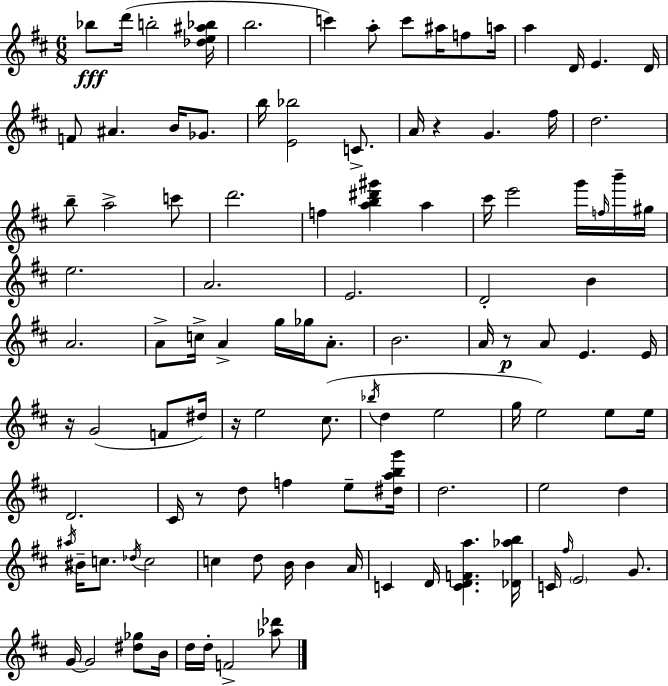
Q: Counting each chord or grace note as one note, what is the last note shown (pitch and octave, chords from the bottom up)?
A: [Ab5,Db6]